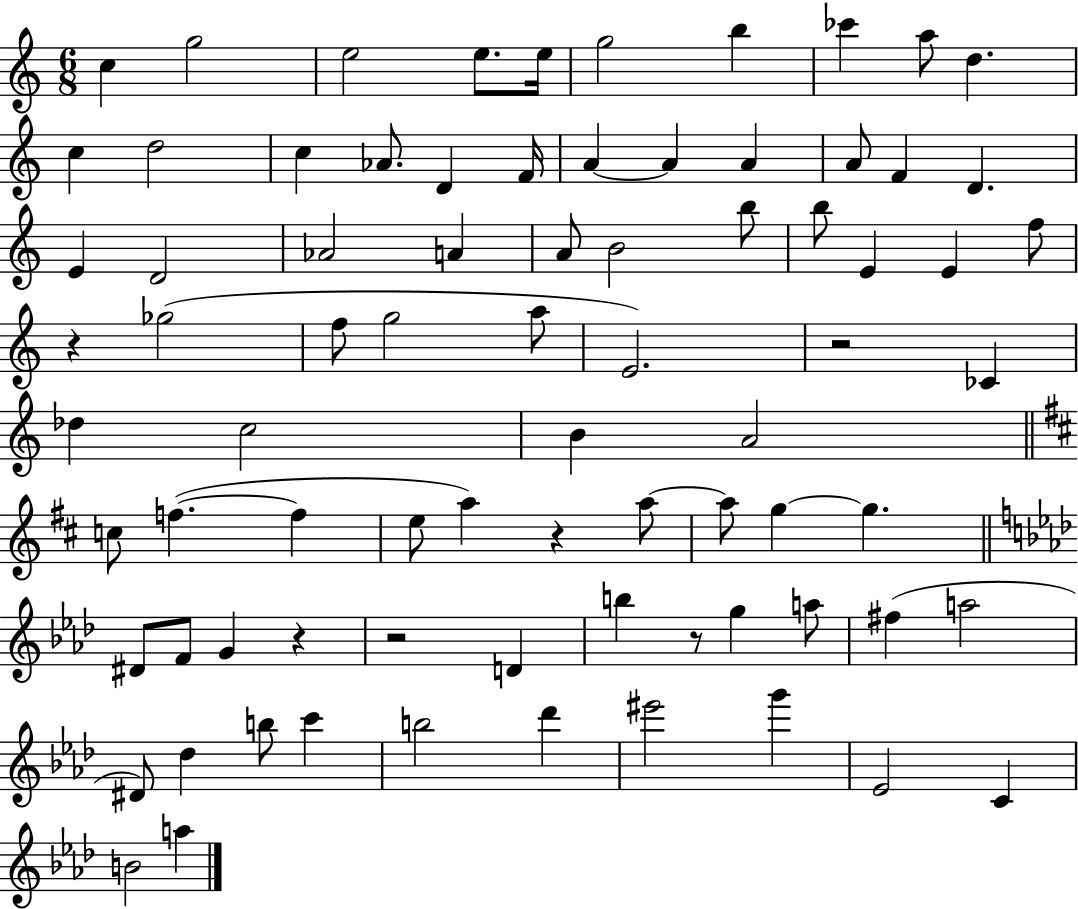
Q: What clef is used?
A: treble